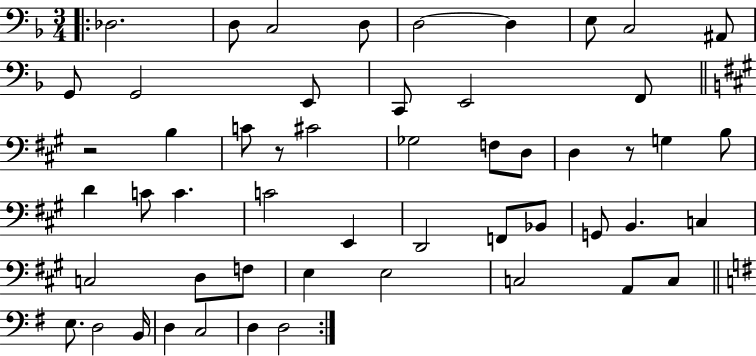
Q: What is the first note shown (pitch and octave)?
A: Db3